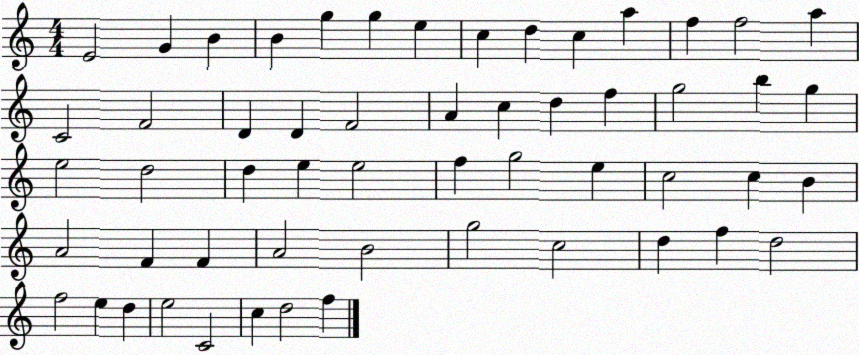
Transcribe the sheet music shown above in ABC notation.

X:1
T:
M:4/4
L:1/8
K:C
E4 G2 B2 | B2 g2 g2 e2 | c2 d2 c2 a2 | f2 f4 a2 |
C4 F4 | D2 D2 F4 | A2 c2 d2 f2 | g4 b2 g2 |
e4 d4 | d2 e2 e4 | f2 g4 e2 | c4 c2 B2 |
A4 F2 F2 | A4 B4 | g4 c4 | d2 f2 d4 |
f4 e2 d2 | e4 C4 | c2 d4 f2 |]